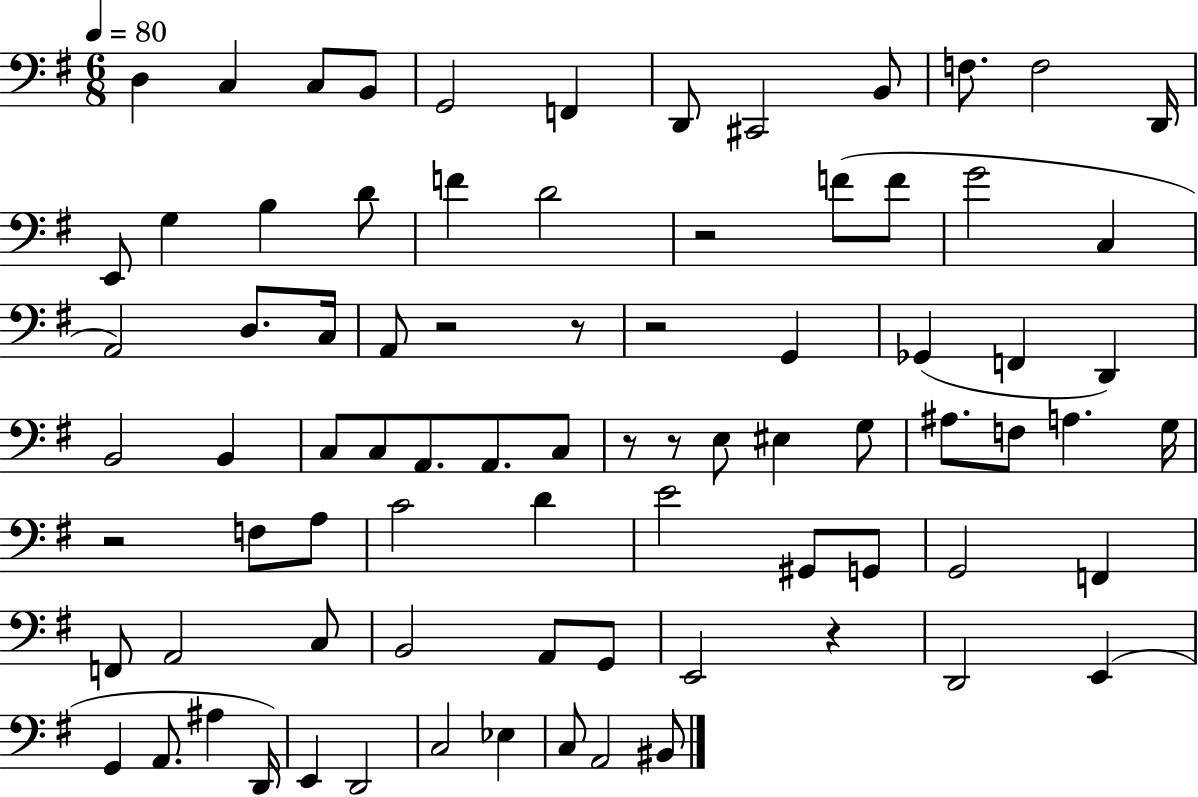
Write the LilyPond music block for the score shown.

{
  \clef bass
  \numericTimeSignature
  \time 6/8
  \key g \major
  \tempo 4 = 80
  d4 c4 c8 b,8 | g,2 f,4 | d,8 cis,2 b,8 | f8. f2 d,16 | \break e,8 g4 b4 d'8 | f'4 d'2 | r2 f'8( f'8 | g'2 c4 | \break a,2) d8. c16 | a,8 r2 r8 | r2 g,4 | ges,4( f,4 d,4) | \break b,2 b,4 | c8 c8 a,8. a,8. c8 | r8 r8 e8 eis4 g8 | ais8. f8 a4. g16 | \break r2 f8 a8 | c'2 d'4 | e'2 gis,8 g,8 | g,2 f,4 | \break f,8 a,2 c8 | b,2 a,8 g,8 | e,2 r4 | d,2 e,4( | \break g,4 a,8. ais4 d,16) | e,4 d,2 | c2 ees4 | c8 a,2 bis,8 | \break \bar "|."
}